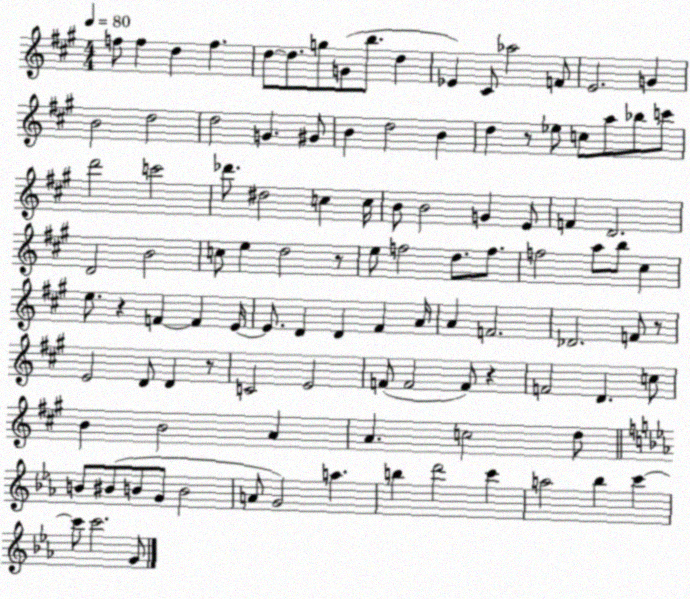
X:1
T:
M:4/4
L:1/8
Q:1/4=80
K:A
=f =f2 d2 =f3 | d- d3/2 =g (=G b3/2 d2 | _E2) C _a4 =F | E6 =G2 |
B4 d4 | d4 =G3 ^G | B2 d4 B2 | d2 z _e =c a _b =c' |
d'4 =c'4 | _d'3/2 ^d4 =c2 =c/2 | B B4 =G2 E | =F2 D6 |
D4 B4 | =c e2 d4 z | e =f4 d3/2 =f3/2 | =f4 a b c2 |
e3/2 z2 =F2- =F2 E/2- | E3/2 D2 D2 F2 A/2 | A2 =F6 | _D6 =F z |
E4 D D2 z | =C4 E4 | (=F =F4 =F) z2 | =F4 D3 =c |
B2 B4 A2 | A3 =c4 d ||
K:Eb
=B (^B =B G =B4 | =A G4) =a3 | =b2 d'4 c'2 | =a4 b2 c'2- |
c' c'6 G |]